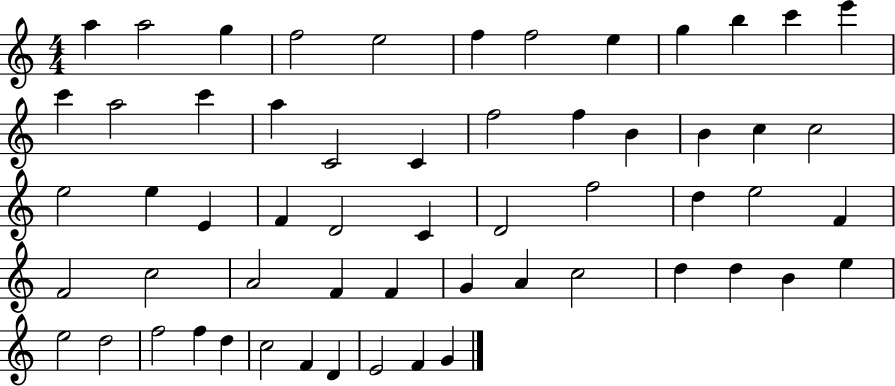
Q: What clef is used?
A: treble